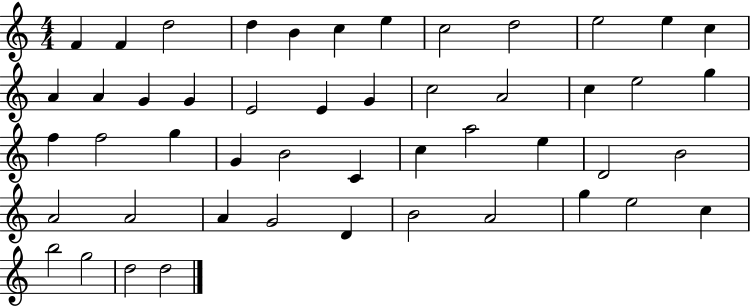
X:1
T:
M:4/4
L:1/8
K:C
F2 F2 d4 | d2 B2 c2 e2 | c4 d4 | e4 e2 c2 |
A2 A2 G2 G2 | E4 E2 G2 | c4 A4 | c2 e4 g2 |
f2 f4 g2 | G2 B4 C2 | c2 a4 e2 | D4 B4 |
A4 A4 | A2 G4 D2 | B4 A4 | g2 e4 c2 |
b4 g4 | d4 d4 |]